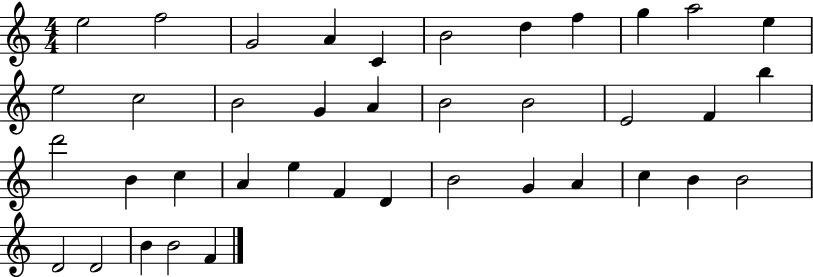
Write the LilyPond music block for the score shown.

{
  \clef treble
  \numericTimeSignature
  \time 4/4
  \key c \major
  e''2 f''2 | g'2 a'4 c'4 | b'2 d''4 f''4 | g''4 a''2 e''4 | \break e''2 c''2 | b'2 g'4 a'4 | b'2 b'2 | e'2 f'4 b''4 | \break d'''2 b'4 c''4 | a'4 e''4 f'4 d'4 | b'2 g'4 a'4 | c''4 b'4 b'2 | \break d'2 d'2 | b'4 b'2 f'4 | \bar "|."
}